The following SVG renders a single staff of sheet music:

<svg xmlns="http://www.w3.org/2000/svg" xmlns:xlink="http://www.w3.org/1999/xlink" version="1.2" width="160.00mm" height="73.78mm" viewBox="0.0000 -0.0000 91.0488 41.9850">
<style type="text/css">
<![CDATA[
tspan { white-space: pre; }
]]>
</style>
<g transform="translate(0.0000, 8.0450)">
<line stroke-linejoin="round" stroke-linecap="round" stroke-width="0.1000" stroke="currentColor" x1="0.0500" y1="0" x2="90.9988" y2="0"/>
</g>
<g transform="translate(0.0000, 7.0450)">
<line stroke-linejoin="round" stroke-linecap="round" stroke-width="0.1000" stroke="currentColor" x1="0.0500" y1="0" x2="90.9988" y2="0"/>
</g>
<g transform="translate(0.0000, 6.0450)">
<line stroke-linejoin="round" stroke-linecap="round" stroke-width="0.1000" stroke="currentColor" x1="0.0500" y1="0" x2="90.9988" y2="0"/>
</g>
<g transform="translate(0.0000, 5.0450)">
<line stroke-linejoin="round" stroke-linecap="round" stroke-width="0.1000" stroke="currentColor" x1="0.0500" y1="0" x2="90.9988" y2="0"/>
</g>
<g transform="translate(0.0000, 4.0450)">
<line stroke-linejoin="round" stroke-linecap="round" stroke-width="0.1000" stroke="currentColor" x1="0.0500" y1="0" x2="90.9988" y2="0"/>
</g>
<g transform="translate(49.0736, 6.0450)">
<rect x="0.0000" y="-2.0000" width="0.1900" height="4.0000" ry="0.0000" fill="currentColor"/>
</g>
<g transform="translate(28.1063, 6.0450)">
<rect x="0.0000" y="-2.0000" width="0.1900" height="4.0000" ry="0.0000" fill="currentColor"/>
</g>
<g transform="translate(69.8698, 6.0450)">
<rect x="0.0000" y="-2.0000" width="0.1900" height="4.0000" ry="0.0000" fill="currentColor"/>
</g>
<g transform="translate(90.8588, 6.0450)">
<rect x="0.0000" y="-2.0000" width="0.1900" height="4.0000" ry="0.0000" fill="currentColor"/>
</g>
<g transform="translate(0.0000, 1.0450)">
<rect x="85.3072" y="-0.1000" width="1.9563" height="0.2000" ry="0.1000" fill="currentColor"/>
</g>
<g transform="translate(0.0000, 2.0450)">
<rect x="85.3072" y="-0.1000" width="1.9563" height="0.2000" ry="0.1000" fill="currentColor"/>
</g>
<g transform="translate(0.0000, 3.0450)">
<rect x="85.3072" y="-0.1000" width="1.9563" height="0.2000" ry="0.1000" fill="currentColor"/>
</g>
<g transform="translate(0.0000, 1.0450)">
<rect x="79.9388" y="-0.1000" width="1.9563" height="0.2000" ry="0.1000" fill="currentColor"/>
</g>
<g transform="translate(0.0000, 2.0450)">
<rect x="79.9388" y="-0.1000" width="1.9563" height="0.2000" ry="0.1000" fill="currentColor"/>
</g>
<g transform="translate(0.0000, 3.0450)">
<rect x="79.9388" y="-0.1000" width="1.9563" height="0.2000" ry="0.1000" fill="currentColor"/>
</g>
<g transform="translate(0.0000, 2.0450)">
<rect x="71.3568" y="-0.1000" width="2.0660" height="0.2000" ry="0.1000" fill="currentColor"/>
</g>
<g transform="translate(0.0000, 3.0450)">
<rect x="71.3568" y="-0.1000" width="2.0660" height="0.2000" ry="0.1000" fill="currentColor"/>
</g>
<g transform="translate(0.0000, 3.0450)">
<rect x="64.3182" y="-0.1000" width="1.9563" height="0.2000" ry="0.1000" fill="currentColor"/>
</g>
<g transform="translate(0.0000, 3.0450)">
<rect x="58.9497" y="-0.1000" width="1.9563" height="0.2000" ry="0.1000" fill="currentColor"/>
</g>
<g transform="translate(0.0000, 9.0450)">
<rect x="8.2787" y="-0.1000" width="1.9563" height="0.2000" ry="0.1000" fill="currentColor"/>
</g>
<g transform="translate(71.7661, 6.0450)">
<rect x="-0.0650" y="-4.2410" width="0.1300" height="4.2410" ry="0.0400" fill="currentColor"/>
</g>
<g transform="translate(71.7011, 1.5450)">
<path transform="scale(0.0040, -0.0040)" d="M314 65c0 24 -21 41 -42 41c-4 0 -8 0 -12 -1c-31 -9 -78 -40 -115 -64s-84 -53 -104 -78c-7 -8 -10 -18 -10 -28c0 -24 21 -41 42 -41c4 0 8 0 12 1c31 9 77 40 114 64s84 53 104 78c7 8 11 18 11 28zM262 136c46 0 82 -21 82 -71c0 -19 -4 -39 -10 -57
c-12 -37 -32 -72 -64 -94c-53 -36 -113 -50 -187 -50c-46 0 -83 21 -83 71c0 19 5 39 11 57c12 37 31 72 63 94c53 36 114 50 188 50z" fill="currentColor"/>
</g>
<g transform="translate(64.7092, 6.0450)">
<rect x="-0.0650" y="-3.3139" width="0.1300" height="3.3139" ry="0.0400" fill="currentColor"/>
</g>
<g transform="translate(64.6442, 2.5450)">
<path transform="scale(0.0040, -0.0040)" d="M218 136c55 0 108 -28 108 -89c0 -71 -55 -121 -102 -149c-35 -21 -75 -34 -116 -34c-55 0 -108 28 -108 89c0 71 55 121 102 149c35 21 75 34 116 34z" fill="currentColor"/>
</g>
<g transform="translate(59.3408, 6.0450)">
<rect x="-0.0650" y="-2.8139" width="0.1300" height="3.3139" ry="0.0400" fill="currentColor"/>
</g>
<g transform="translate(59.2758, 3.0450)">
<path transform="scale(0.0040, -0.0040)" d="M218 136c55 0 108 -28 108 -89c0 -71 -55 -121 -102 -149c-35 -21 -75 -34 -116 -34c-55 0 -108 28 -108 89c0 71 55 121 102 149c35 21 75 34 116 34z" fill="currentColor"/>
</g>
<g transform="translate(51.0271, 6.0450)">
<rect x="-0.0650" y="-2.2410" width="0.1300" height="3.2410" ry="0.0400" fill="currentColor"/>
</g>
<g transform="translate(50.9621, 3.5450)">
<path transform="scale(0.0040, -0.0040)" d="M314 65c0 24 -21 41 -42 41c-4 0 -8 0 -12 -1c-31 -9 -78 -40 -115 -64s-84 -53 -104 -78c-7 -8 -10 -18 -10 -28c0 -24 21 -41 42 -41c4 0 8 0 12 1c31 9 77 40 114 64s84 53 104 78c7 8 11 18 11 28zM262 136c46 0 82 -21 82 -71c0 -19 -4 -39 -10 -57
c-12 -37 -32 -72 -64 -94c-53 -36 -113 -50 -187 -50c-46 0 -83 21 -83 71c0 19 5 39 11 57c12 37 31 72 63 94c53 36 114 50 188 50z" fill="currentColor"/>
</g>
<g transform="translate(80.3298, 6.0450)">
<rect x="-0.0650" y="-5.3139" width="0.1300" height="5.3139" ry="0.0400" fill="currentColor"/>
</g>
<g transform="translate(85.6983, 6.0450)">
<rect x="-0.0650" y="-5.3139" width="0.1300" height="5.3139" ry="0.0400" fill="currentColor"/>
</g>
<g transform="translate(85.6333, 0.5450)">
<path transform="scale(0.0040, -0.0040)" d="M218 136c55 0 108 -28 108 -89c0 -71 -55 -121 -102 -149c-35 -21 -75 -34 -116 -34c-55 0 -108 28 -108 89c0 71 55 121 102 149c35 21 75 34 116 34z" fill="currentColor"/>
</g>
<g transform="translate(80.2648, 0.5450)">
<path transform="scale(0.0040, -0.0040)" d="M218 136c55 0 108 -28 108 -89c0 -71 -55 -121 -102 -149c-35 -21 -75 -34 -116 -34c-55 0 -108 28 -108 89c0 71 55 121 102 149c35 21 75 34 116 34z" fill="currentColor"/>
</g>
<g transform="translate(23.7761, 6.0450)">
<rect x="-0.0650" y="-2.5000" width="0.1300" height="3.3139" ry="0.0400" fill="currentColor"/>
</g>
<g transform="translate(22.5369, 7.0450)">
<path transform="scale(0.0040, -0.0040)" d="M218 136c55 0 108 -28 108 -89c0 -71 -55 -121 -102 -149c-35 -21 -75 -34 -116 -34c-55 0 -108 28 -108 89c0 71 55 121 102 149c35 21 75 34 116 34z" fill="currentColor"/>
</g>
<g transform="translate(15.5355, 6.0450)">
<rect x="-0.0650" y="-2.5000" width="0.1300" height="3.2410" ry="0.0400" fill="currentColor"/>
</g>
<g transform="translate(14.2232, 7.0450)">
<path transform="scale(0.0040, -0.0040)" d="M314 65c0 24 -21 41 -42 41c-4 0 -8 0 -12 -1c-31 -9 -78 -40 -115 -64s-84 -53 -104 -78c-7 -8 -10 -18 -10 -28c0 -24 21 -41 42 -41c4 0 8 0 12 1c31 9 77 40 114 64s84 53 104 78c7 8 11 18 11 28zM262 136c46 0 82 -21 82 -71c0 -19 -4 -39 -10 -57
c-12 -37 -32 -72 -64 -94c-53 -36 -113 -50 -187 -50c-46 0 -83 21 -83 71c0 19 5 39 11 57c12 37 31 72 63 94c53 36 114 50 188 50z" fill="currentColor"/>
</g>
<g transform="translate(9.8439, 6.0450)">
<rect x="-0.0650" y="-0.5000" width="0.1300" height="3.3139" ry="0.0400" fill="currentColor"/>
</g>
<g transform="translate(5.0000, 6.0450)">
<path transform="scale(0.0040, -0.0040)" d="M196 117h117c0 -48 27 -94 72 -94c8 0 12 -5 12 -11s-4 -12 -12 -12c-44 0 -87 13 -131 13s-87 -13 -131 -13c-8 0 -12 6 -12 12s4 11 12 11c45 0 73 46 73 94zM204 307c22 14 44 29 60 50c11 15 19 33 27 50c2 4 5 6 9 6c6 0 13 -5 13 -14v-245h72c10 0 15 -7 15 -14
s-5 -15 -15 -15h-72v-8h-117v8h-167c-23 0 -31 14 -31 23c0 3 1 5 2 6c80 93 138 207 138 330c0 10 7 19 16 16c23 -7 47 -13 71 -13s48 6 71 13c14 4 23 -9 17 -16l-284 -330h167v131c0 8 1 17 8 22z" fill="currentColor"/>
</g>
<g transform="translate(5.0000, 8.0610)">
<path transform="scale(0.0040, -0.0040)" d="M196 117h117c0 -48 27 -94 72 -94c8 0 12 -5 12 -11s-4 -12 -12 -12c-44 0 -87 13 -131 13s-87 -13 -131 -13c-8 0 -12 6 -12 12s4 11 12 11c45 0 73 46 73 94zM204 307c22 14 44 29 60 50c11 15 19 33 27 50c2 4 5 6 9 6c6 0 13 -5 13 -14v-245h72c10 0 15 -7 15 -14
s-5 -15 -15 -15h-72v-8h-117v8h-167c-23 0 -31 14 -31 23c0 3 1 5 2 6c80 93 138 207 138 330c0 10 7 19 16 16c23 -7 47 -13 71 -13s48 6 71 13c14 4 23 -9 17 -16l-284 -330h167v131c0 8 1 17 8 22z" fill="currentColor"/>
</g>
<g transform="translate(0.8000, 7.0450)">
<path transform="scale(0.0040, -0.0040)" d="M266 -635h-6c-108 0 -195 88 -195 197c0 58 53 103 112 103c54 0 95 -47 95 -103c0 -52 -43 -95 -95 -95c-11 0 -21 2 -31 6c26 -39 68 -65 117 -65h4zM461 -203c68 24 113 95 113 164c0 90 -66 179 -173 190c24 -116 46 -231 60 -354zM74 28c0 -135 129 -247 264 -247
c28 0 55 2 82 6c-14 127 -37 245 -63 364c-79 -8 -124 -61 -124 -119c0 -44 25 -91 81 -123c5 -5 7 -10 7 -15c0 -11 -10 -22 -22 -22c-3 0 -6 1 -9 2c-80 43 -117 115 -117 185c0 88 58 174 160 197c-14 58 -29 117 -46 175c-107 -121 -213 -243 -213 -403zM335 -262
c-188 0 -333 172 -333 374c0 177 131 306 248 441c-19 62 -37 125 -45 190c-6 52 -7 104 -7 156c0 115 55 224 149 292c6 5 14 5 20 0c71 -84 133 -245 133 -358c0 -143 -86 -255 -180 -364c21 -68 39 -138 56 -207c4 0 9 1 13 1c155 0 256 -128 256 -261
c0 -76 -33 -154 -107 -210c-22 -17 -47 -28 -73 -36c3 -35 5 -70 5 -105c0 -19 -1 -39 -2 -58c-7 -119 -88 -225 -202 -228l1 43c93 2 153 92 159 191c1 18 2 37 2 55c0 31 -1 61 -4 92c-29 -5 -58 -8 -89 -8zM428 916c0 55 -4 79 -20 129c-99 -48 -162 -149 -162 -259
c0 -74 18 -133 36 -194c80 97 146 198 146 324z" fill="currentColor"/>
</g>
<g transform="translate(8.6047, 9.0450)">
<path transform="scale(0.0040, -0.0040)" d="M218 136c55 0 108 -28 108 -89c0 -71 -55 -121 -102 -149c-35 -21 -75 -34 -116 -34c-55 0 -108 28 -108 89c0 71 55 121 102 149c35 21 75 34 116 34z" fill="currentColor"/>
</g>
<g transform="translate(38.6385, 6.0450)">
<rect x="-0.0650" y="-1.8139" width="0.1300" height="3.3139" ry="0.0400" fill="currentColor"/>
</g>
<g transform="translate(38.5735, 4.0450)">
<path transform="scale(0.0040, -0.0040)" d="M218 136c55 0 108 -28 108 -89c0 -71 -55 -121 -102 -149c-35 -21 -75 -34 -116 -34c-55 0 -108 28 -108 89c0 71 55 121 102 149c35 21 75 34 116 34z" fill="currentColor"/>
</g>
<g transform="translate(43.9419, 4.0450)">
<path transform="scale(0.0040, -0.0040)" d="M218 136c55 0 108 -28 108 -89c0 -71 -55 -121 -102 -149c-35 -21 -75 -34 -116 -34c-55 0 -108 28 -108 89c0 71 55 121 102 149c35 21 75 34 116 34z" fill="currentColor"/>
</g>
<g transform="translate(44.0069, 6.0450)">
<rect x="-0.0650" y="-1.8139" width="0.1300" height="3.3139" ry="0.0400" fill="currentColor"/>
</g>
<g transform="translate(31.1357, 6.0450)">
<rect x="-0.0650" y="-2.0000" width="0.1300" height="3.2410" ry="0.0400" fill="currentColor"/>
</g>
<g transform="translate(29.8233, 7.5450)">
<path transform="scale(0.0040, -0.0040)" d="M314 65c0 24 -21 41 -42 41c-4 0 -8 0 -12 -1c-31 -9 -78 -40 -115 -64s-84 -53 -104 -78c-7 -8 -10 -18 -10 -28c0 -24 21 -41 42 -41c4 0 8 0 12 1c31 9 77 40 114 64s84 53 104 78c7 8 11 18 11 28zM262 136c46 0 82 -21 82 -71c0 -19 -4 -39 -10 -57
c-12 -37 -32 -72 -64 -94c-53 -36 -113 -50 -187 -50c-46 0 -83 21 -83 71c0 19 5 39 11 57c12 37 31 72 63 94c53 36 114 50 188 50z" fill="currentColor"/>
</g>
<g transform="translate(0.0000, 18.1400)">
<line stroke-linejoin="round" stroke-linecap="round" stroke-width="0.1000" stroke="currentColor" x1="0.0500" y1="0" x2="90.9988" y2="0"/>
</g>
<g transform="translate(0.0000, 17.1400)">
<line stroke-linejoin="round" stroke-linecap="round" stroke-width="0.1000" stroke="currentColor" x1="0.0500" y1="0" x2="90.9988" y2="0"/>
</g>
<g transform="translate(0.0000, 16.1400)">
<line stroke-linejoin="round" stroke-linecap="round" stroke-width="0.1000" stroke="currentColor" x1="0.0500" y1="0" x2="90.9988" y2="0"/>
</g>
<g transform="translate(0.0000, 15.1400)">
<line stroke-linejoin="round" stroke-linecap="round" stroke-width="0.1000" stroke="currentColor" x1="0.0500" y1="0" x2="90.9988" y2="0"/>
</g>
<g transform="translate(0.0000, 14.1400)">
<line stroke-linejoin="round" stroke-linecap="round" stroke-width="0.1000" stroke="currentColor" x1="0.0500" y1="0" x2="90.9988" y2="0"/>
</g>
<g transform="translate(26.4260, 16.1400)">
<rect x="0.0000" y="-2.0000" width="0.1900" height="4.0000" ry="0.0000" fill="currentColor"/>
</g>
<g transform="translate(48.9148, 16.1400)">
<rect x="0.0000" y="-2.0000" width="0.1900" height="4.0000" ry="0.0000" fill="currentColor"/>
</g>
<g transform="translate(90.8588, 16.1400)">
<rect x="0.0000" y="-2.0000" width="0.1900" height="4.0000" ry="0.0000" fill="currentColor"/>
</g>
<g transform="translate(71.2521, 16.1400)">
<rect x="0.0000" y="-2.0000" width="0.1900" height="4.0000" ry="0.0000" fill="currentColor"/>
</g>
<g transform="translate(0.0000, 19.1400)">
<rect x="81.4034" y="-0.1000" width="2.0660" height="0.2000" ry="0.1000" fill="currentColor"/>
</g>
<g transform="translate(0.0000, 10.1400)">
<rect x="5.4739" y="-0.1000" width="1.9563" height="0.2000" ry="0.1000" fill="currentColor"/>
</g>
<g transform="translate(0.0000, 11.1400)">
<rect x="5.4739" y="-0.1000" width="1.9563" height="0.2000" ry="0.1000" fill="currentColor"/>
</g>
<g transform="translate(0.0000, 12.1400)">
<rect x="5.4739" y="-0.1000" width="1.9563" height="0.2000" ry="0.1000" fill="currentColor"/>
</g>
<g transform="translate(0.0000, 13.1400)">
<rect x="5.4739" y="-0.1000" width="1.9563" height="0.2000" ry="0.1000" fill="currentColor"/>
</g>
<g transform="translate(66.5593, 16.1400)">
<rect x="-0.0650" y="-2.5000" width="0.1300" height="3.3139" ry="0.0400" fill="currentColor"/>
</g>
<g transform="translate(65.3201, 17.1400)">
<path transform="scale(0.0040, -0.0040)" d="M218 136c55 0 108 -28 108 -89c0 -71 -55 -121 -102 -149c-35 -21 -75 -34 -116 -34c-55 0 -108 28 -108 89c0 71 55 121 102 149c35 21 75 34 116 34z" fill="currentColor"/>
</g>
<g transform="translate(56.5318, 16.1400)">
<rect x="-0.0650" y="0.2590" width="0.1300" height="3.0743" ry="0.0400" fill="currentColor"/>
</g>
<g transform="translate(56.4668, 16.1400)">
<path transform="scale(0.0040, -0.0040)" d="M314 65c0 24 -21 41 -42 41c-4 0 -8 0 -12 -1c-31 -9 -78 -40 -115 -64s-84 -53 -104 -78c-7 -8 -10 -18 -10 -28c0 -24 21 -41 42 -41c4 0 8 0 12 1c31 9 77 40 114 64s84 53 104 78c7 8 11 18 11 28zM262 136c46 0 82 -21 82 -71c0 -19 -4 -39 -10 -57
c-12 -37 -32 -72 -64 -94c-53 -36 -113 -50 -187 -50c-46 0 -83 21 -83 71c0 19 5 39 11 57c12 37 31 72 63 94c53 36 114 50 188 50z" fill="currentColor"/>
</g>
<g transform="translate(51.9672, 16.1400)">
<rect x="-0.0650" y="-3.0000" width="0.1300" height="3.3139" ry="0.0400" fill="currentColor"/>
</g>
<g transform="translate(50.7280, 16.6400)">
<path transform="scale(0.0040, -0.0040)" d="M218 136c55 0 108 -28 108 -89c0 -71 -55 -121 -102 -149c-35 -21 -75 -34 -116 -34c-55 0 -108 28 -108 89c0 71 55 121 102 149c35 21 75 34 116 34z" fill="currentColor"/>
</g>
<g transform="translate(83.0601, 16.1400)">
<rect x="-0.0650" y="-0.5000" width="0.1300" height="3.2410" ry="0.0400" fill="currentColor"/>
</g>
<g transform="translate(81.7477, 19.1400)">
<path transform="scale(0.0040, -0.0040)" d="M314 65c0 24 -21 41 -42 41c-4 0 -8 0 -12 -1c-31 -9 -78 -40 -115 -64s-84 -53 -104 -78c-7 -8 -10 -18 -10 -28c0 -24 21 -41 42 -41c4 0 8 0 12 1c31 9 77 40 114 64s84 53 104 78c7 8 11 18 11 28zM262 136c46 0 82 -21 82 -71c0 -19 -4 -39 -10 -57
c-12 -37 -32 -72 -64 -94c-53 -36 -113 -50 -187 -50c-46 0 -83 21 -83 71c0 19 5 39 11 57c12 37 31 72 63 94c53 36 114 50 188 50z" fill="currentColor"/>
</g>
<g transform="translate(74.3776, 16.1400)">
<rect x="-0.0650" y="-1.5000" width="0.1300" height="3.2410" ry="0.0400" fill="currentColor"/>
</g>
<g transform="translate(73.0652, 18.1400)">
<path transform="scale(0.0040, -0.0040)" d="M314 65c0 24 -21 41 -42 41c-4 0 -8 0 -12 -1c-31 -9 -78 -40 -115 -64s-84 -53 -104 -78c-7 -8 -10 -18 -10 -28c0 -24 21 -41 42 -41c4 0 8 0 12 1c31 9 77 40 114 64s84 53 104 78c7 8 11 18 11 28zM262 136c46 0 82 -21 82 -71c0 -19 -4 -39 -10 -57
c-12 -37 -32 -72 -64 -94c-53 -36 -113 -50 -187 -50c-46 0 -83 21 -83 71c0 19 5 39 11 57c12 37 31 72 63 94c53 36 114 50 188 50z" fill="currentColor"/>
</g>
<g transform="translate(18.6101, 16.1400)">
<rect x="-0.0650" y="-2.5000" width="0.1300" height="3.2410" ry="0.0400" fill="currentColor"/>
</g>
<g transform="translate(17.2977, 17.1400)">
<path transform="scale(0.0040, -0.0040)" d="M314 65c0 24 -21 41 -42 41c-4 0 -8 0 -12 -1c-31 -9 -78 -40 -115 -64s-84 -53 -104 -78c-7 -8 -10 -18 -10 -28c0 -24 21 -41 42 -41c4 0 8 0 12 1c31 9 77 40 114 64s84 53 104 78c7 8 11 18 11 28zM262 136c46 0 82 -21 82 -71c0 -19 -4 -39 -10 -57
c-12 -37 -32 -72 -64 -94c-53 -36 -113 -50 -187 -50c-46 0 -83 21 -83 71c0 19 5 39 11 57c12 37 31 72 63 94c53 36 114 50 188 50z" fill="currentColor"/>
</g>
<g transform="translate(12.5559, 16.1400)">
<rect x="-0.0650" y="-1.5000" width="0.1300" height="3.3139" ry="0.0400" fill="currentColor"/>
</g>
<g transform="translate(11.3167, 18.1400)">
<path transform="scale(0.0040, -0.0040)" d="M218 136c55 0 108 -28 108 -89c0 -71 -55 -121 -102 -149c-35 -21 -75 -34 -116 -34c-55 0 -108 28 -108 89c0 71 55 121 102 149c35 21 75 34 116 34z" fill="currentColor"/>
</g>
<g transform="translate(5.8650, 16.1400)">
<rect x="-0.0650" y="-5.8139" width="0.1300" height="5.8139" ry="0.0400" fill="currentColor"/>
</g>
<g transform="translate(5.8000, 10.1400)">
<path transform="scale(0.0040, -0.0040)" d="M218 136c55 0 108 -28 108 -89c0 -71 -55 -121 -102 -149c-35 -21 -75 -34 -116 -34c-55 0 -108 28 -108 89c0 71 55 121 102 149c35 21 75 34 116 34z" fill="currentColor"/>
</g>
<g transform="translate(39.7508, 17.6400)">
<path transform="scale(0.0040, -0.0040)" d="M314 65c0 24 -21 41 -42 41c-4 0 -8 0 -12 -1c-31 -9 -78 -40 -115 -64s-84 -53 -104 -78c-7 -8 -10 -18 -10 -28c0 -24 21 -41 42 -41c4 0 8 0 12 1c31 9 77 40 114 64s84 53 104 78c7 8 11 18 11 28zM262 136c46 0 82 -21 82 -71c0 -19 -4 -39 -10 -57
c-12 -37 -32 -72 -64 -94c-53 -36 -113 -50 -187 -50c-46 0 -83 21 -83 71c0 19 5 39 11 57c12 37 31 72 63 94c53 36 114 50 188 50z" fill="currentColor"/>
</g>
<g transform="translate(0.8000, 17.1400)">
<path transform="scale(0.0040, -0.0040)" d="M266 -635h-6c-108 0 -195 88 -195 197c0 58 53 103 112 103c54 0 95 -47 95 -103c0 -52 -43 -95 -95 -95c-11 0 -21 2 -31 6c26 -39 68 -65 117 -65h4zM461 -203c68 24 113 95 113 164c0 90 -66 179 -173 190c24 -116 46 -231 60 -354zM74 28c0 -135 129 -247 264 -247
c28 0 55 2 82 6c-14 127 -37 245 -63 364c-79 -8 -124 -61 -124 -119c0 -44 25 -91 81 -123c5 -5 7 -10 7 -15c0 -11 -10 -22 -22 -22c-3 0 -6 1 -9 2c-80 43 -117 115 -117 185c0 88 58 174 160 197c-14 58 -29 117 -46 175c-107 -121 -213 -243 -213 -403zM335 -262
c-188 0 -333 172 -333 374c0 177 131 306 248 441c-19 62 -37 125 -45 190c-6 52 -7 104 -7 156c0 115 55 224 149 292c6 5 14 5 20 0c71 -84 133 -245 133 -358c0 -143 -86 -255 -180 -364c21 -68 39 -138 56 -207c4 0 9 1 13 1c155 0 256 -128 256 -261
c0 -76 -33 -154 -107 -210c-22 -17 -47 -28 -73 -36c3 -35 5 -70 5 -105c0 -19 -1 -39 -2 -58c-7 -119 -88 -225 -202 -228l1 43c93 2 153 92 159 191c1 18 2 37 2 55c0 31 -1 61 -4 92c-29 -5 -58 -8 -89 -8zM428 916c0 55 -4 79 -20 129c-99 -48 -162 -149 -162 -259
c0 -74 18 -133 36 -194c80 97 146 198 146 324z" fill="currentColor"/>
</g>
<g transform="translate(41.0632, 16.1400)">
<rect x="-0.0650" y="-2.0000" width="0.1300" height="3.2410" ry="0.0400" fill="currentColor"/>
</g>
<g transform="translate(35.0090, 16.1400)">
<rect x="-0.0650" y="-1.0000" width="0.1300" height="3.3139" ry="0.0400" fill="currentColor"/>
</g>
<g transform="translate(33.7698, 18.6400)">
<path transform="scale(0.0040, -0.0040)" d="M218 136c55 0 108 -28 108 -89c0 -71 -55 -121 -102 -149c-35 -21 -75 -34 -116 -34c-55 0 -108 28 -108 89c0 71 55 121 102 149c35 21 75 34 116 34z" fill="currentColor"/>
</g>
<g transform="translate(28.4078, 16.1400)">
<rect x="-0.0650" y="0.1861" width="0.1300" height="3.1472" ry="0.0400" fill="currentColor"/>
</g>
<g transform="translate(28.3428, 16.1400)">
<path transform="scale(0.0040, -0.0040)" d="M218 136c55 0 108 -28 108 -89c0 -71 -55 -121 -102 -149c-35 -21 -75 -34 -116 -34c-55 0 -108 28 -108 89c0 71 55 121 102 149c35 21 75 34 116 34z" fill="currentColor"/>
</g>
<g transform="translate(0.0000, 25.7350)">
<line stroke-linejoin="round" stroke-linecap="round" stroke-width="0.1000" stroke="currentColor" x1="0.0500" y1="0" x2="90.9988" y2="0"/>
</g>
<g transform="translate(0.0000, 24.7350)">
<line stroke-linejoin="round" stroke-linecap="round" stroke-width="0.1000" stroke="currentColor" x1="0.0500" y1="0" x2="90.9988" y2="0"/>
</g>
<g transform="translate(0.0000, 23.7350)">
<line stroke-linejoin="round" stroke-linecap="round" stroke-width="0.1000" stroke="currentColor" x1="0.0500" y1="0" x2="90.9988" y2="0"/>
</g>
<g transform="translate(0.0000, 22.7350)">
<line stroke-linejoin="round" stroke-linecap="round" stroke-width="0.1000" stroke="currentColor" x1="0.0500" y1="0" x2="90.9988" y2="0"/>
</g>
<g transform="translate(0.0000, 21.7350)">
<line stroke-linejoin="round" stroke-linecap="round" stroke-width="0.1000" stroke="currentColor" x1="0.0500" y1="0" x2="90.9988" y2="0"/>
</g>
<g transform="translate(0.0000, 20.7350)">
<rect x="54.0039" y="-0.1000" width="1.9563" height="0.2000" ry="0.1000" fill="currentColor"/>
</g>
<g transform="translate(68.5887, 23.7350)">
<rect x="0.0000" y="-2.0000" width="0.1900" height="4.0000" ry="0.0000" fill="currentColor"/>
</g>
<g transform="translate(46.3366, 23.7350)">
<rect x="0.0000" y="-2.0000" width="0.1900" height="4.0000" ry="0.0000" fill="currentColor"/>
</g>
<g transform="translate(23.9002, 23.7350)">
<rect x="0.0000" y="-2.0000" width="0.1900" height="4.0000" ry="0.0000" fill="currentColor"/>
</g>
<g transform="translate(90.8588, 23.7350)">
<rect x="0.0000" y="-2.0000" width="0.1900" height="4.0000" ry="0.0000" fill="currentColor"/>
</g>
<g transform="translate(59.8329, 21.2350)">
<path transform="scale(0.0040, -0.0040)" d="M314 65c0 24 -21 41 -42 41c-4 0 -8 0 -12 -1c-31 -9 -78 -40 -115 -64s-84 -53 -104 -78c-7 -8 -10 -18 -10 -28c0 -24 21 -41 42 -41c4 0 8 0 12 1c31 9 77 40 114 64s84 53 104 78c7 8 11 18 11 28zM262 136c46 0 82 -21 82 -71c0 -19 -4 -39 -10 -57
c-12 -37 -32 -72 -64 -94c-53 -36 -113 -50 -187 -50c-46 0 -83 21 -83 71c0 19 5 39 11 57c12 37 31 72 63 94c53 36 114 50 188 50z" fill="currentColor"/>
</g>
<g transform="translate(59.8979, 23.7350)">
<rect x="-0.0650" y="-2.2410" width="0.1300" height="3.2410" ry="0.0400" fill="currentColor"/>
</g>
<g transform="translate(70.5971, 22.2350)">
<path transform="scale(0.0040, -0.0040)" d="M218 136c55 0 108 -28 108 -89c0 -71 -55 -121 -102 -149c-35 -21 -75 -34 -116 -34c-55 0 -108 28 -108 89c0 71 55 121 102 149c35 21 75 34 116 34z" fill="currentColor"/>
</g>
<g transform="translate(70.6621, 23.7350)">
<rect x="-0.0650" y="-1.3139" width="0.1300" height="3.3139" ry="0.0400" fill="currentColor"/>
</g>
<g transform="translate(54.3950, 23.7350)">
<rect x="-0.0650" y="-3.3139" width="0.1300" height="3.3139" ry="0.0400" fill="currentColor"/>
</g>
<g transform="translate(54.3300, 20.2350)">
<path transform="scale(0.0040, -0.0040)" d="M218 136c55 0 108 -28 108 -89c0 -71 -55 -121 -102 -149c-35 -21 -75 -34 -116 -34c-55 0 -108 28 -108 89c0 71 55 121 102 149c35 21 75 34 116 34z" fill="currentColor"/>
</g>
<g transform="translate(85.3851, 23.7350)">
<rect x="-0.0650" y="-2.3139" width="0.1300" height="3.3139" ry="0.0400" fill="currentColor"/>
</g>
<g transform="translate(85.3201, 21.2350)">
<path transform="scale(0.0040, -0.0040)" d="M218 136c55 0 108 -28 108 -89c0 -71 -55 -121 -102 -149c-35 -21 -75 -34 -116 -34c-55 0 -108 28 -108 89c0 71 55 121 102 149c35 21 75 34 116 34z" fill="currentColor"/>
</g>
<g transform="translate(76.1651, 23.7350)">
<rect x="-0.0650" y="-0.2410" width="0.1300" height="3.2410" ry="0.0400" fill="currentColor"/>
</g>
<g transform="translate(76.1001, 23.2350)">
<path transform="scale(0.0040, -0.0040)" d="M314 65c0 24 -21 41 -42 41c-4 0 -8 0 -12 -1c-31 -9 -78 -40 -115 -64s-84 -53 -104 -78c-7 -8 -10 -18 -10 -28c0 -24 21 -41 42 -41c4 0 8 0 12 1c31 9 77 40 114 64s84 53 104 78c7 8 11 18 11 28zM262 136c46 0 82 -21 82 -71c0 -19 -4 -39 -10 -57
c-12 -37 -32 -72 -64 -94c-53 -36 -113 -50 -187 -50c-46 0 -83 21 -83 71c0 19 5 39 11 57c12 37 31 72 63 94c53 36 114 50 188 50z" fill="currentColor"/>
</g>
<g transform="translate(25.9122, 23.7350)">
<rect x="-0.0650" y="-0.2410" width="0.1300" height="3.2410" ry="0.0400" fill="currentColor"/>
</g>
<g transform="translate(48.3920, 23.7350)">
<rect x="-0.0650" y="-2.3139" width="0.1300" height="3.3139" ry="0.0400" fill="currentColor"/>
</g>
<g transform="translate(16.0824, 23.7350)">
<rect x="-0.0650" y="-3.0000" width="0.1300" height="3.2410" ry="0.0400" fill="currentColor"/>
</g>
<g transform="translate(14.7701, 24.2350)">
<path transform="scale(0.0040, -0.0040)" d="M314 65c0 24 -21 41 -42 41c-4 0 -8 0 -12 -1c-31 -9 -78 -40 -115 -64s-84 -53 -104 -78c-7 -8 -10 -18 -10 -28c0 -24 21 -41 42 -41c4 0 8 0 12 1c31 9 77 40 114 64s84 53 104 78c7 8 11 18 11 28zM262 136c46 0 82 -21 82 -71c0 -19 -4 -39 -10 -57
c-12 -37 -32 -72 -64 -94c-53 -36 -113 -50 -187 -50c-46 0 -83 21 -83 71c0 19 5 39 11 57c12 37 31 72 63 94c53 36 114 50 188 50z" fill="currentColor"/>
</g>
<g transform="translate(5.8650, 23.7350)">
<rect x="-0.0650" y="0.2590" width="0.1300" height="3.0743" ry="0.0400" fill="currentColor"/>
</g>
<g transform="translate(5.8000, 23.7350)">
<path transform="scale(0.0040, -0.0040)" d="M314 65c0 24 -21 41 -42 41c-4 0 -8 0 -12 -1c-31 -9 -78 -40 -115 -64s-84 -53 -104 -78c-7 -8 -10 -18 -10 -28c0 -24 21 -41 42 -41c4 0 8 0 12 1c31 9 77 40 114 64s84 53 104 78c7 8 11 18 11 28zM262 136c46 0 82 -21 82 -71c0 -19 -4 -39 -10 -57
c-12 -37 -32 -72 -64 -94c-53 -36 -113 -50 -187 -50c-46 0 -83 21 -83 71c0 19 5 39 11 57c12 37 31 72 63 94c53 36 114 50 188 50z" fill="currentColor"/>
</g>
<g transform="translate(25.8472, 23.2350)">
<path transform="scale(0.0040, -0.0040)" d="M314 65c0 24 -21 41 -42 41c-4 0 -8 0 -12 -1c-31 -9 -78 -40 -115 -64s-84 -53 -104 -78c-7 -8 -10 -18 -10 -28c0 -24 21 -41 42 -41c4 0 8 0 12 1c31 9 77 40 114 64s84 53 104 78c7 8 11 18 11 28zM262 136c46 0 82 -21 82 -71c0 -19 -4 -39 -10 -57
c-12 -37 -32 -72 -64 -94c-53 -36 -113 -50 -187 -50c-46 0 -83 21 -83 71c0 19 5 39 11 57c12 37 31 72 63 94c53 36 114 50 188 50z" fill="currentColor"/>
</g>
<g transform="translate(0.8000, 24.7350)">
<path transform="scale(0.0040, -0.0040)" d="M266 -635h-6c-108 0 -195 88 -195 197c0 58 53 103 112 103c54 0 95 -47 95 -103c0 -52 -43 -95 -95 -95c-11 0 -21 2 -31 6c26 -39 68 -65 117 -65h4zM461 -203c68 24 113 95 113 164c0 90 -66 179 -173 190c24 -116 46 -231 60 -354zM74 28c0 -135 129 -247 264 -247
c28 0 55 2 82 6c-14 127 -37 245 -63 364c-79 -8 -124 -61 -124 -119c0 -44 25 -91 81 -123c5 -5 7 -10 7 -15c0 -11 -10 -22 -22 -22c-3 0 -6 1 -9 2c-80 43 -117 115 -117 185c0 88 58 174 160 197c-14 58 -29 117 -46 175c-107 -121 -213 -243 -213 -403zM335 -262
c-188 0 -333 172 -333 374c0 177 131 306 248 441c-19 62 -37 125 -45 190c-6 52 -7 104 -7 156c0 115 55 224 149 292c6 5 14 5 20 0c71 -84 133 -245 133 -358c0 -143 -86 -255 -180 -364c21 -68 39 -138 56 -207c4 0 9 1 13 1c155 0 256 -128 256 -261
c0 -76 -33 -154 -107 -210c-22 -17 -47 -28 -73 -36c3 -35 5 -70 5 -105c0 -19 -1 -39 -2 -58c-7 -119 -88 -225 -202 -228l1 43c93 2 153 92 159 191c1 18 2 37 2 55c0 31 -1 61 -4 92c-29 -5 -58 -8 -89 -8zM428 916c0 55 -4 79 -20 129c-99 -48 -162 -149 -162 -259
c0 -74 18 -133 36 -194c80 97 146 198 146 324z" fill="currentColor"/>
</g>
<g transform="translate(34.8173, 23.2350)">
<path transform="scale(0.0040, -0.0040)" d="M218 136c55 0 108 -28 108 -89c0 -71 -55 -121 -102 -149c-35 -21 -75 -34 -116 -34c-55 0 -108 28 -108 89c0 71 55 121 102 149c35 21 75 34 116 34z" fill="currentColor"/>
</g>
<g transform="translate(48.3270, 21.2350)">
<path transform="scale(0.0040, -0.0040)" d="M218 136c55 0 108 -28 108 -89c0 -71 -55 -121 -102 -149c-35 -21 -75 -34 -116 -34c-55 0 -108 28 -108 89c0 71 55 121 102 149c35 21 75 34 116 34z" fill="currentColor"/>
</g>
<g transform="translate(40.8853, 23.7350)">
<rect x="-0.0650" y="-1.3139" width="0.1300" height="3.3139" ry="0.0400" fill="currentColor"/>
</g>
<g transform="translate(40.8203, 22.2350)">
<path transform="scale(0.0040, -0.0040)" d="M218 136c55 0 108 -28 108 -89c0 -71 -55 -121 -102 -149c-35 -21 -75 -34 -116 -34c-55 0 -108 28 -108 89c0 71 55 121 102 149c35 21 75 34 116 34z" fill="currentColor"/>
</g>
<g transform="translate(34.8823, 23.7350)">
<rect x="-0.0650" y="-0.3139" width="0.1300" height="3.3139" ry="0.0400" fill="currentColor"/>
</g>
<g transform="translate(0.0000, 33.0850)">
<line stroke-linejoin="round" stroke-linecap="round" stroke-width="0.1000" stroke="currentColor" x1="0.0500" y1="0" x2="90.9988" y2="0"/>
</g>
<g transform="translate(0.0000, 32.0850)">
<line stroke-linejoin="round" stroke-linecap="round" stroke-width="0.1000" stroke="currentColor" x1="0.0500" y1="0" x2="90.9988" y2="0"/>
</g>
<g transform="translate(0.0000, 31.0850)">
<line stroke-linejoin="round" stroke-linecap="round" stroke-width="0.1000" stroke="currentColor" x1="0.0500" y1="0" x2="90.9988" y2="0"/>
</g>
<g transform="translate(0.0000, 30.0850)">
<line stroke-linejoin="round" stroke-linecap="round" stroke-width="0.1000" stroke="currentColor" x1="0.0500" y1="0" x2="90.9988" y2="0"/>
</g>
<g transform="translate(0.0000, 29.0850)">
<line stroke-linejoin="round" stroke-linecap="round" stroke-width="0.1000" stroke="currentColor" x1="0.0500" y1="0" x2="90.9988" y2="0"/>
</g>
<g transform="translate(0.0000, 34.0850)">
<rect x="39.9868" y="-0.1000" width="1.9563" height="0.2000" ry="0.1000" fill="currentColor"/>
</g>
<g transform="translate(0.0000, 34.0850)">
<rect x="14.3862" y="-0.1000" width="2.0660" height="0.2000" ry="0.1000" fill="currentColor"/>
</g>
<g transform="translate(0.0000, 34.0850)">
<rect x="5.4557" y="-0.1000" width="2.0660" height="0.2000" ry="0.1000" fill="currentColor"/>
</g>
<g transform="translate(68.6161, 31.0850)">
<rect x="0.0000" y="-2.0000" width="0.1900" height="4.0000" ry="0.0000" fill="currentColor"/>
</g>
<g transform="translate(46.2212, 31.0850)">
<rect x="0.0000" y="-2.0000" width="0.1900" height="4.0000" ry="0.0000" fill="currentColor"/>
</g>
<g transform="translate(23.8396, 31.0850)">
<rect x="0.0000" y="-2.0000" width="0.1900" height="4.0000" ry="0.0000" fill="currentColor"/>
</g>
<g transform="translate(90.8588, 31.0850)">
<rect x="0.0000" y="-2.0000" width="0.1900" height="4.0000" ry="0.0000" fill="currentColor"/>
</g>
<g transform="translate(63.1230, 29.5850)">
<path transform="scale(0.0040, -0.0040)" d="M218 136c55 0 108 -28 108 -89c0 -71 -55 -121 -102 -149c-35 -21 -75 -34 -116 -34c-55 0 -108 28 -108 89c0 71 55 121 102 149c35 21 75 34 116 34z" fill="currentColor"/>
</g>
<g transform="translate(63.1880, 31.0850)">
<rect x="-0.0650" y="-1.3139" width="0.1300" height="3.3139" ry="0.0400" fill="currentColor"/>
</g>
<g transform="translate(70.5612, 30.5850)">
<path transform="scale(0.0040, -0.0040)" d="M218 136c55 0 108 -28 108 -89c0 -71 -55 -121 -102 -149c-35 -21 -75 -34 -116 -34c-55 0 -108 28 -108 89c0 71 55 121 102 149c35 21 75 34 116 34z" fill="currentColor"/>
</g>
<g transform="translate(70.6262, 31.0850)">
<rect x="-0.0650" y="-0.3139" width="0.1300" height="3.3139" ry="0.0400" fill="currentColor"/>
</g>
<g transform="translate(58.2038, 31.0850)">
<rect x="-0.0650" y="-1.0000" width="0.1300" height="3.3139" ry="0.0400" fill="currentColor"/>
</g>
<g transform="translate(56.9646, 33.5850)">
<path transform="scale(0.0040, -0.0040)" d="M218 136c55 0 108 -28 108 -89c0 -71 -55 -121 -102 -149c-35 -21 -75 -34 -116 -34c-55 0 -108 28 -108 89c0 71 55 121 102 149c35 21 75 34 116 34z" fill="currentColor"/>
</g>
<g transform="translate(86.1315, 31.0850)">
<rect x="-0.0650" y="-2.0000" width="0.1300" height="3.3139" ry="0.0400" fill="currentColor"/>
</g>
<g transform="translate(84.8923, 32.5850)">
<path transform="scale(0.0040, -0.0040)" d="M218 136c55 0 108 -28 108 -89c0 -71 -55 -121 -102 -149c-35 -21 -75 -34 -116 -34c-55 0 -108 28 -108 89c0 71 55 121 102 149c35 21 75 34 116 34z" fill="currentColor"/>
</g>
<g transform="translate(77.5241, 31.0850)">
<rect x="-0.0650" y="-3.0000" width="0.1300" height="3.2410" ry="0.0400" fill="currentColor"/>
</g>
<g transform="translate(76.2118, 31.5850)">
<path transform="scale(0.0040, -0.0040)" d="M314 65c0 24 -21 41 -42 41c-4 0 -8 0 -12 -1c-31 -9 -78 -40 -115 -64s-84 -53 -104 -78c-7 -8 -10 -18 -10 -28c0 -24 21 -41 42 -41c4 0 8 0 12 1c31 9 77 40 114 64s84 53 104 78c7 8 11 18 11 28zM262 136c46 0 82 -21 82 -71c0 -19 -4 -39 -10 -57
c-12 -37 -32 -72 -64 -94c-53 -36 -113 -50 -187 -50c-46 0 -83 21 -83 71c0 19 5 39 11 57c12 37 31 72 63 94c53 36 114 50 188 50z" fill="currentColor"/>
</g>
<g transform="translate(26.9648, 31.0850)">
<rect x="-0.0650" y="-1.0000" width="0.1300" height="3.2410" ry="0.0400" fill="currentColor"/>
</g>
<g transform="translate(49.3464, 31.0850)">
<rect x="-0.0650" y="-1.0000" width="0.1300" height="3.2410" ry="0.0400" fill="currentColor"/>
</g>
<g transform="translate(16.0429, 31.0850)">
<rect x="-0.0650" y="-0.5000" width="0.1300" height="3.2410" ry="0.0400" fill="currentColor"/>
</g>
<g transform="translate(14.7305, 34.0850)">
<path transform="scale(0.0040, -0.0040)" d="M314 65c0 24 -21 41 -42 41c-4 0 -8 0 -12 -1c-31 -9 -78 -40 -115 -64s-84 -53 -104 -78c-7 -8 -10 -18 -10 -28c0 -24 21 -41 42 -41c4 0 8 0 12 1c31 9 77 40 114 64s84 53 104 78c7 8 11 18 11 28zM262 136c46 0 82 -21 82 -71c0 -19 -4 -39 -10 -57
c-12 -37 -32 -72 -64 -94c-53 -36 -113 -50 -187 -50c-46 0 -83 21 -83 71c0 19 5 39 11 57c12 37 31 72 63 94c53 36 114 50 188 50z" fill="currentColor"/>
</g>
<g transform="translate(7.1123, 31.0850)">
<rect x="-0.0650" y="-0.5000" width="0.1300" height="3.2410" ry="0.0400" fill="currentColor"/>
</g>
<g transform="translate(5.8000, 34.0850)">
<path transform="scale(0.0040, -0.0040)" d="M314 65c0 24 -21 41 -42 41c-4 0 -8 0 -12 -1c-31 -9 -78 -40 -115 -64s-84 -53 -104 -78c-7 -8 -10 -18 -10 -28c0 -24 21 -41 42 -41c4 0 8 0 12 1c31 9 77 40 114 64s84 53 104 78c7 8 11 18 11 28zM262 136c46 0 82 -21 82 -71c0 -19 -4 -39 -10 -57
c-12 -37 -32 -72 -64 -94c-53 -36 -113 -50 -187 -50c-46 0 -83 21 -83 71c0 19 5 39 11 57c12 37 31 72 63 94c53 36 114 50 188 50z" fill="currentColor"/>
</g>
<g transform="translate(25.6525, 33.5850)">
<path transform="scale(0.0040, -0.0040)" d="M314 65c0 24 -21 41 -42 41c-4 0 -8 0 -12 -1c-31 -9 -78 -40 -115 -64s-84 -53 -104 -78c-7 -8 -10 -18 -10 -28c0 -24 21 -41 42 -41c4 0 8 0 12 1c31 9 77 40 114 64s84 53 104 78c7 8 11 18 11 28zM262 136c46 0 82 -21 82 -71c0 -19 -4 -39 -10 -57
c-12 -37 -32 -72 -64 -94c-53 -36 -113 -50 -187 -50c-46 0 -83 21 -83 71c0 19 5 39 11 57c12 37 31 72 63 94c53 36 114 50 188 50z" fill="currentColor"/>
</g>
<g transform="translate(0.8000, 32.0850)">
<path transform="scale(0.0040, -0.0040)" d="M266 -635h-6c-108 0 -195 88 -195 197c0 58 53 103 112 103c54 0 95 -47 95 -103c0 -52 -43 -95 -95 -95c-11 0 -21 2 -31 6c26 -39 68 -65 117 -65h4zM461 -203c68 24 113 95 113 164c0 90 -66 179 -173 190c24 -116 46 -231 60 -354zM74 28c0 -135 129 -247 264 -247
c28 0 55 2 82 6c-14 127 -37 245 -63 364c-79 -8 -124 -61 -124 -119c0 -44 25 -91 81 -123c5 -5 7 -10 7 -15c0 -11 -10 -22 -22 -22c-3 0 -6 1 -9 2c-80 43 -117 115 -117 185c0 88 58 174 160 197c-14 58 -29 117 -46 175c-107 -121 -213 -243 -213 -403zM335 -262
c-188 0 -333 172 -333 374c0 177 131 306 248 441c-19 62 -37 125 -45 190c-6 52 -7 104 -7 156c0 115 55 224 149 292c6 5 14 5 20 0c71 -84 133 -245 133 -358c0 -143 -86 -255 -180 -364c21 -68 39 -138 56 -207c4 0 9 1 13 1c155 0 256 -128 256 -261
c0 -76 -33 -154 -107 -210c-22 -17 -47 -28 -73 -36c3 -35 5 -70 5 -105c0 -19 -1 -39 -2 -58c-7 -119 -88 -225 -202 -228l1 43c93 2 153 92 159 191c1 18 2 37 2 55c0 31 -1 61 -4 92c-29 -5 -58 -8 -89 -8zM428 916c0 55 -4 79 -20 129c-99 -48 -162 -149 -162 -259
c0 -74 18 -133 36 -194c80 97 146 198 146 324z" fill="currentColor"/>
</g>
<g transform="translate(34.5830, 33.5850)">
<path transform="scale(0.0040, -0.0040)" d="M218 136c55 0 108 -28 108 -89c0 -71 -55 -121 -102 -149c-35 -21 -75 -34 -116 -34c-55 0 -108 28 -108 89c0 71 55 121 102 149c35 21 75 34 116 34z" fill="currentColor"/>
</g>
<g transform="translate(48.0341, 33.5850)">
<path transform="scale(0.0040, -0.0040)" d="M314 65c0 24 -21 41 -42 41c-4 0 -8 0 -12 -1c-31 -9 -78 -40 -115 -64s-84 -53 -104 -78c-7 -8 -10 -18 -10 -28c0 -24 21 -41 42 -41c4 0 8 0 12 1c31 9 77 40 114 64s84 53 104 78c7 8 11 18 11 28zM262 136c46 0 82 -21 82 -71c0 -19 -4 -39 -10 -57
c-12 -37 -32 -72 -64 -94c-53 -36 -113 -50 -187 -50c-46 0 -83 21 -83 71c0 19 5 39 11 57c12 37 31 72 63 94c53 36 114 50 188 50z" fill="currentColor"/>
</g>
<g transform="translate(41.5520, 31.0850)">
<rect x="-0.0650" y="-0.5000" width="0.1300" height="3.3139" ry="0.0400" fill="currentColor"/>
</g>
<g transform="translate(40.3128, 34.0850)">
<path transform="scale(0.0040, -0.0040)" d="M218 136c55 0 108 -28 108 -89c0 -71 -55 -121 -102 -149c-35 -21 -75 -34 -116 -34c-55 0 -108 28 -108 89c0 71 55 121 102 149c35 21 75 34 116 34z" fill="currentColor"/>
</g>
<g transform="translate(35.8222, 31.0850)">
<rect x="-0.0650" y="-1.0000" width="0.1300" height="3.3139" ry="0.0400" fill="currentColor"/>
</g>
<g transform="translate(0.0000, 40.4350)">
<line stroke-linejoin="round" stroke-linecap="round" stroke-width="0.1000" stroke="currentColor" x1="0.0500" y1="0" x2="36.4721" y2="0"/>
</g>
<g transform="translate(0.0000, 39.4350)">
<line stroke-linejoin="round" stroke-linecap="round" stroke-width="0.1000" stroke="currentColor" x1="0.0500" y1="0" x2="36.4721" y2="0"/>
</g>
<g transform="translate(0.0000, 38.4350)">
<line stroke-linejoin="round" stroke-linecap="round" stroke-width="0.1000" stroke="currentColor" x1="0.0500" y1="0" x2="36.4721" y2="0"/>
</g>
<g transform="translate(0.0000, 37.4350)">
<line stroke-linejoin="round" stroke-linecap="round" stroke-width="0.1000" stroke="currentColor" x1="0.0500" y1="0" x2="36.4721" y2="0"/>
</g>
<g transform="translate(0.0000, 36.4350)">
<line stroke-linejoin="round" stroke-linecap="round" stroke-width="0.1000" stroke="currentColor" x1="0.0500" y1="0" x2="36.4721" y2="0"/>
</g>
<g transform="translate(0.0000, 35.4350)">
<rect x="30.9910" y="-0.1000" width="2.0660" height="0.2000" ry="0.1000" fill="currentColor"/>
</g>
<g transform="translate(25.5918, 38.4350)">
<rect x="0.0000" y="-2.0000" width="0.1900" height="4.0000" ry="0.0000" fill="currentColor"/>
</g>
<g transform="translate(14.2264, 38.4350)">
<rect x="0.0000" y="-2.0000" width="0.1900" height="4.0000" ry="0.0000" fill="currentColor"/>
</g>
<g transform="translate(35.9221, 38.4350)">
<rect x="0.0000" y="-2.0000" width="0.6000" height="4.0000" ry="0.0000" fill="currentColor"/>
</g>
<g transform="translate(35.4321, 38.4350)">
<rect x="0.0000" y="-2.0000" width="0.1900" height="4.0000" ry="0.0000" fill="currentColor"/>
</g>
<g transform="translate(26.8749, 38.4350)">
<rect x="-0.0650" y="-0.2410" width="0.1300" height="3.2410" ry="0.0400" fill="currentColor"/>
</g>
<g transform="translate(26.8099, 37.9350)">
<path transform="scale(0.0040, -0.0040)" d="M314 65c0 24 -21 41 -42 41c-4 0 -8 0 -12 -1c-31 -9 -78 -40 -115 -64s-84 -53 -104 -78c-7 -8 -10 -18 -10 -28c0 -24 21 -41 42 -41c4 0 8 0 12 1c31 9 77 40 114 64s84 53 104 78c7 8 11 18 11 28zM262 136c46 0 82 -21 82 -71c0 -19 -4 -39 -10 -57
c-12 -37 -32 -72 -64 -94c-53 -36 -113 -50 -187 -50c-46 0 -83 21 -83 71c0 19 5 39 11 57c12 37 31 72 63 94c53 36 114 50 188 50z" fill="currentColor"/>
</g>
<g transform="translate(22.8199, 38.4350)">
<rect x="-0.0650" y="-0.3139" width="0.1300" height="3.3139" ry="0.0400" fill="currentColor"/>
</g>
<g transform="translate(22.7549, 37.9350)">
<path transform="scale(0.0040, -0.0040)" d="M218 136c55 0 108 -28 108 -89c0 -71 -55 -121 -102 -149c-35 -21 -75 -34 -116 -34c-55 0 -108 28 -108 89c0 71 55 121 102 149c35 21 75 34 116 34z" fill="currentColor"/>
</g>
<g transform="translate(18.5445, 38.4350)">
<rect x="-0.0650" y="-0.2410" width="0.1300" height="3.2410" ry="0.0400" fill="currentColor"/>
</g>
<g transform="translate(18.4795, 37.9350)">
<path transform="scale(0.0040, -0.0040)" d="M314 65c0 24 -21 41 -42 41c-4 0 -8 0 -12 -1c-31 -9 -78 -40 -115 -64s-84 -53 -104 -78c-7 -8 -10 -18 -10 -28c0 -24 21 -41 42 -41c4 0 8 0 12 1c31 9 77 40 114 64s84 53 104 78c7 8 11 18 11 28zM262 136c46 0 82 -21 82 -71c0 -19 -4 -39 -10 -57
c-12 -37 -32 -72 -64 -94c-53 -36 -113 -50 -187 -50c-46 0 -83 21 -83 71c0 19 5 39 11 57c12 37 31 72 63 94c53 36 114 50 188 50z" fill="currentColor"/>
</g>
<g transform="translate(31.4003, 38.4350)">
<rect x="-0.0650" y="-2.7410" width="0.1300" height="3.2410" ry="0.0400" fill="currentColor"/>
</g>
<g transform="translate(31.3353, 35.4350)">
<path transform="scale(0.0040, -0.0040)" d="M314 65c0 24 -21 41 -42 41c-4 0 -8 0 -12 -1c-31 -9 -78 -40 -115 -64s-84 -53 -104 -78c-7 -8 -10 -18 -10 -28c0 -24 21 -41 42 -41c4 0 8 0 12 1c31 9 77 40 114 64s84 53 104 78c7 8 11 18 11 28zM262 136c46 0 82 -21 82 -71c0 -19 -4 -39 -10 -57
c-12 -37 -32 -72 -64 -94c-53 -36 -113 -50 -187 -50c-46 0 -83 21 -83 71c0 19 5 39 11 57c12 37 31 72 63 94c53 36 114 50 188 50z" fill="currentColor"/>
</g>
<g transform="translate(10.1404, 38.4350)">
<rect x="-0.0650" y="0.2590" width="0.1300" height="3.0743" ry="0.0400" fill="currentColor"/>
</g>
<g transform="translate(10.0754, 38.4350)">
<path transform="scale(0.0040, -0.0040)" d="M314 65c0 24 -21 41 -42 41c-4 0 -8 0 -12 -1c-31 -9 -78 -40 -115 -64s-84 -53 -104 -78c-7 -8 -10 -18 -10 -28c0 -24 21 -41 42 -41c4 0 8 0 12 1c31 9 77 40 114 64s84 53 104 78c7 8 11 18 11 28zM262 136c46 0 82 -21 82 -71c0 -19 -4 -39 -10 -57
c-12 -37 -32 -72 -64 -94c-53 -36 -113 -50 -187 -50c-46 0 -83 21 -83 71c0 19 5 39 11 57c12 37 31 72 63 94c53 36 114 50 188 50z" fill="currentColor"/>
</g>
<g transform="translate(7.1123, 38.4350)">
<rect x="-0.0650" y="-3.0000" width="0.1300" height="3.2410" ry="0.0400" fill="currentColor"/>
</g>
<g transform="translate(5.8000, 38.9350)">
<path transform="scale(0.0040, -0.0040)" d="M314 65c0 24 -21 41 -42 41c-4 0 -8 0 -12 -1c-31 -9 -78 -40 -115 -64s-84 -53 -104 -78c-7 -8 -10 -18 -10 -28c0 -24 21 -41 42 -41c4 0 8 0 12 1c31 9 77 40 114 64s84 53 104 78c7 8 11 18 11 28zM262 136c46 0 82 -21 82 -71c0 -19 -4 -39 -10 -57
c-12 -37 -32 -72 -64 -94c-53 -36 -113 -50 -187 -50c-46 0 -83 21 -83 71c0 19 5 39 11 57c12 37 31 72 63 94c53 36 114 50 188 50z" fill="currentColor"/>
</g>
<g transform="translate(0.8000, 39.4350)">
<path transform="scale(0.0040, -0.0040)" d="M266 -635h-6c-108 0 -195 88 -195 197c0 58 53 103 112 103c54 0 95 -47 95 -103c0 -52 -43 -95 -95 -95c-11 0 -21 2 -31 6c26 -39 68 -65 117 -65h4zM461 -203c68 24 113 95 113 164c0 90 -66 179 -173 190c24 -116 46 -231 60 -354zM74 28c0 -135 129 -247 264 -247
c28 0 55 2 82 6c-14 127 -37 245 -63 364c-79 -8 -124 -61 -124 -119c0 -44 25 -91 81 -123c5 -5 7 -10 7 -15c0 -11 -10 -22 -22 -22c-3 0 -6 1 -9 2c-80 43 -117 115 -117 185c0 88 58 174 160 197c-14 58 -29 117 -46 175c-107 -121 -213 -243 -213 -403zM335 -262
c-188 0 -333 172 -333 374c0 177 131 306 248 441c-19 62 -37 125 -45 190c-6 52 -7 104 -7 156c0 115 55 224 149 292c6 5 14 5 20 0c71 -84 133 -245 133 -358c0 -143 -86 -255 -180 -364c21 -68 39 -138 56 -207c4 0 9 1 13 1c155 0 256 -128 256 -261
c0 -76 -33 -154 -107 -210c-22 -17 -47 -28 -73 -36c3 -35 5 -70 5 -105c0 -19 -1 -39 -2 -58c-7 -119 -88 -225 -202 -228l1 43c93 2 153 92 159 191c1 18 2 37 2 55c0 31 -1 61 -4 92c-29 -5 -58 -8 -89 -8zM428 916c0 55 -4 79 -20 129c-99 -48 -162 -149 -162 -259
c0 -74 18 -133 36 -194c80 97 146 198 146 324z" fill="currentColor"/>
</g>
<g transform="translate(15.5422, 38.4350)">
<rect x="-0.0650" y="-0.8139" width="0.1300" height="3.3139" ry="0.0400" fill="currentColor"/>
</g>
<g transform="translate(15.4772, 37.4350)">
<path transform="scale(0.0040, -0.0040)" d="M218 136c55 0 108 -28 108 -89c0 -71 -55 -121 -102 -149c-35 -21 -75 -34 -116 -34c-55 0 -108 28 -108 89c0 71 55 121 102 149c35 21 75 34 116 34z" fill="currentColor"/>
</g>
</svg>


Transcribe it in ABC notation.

X:1
T:
M:4/4
L:1/8
K:C
C2 G4 G2 | F4 f2 f2 | g4 a2 b2 | d'4 f'2 f'2 |
g'2 E2 G4 | B2 D2 F4 | A2 B4 G2 | E4 C4 |
B4 A4 | c4 c2 e2 | g2 b2 g4 | e2 c4 g2 |
C4 C4 | D4 D2 C2 | D4 D2 e2 | c2 A4 F2 |
A4 B4 | d2 c4 c2 | c4 a4 |]